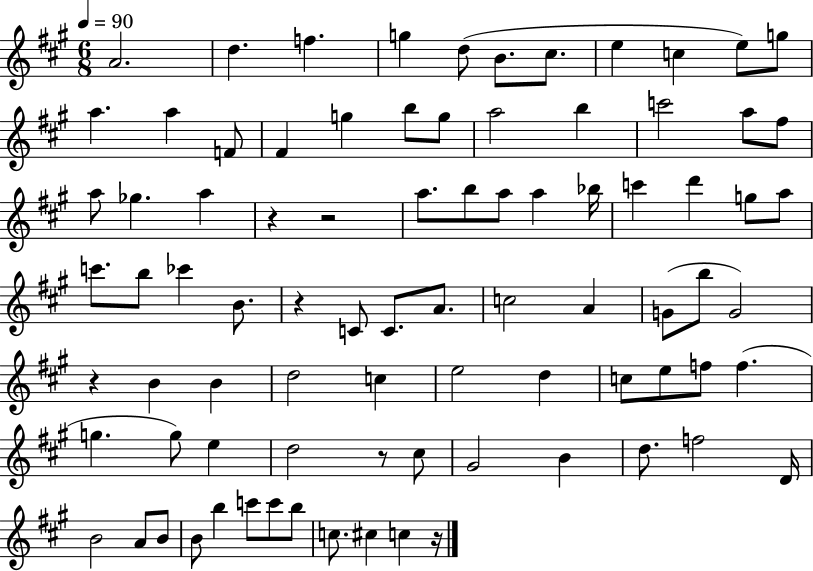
X:1
T:
M:6/8
L:1/8
Q:1/4=90
K:A
A6 | d3 =f3 | =g2 (d B3/2 c3/2 | e2 =c2 e) =g |
a3 a2 =F | F2 =g2 b =g | a4 b2 | =c'4 a f |
a _g3 a2 | z2 z4 | a3/2 b a a2 _b/2 | =c'2 d'2 =g a |
=c'3/2 b _c'2 B3/2 | z2 =C =C3/2 A3/2 | =c4 A2 | (=G b =G4) |
z2 B2 B2 | d4 =c2 | e4 d2 | =c e =f (=f3 |
=g3 =g) e2 | d4 z c | G4 B2 | d3/2 =f4 D/2 |
B4 A B | B b2 =c' =c' b | =c3/2 ^c2 =c2 z/2 |]